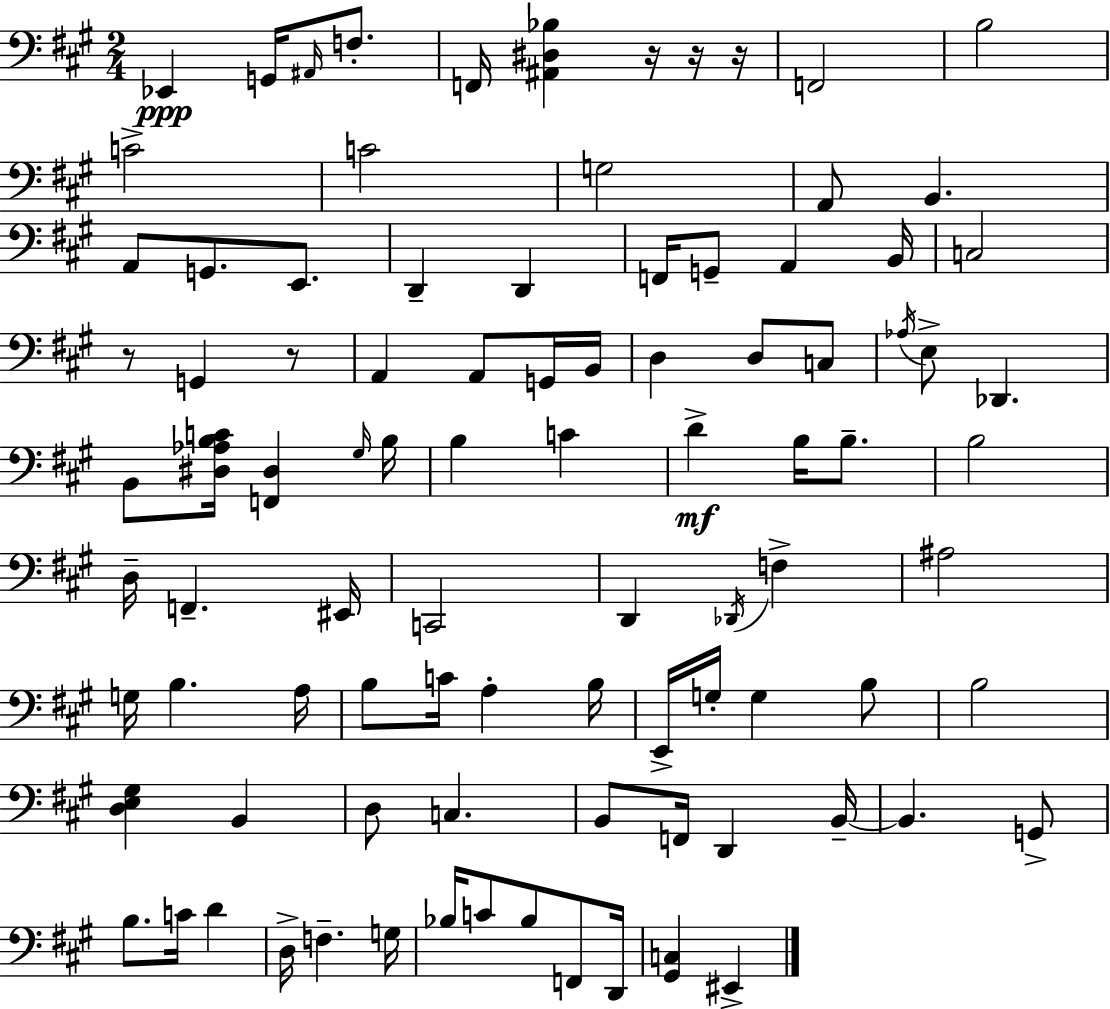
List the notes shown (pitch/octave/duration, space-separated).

Eb2/q G2/s {A#2/s} F3/e. F2/s [A#2,D#3,Bb3]/q R/s R/s R/s F2/h B3/h C4/h C4/h G3/h A2/e B2/q. A2/e G2/e. E2/e. D2/q D2/q F2/s G2/e A2/q B2/s C3/h R/e G2/q R/e A2/q A2/e G2/s B2/s D3/q D3/e C3/e {Ab3/s} E3/e Db2/q. B2/e [D#3,Ab3,B3,C4]/s [F2,D#3]/q {G#3/s} B3/s B3/q C4/q D4/q B3/s B3/e. B3/h D3/s F2/q. E#2/s C2/h D2/q {Db2/s} F3/q A#3/h G3/s B3/q. A3/s B3/e C4/s A3/q B3/s E2/s G3/s G3/q B3/e B3/h [D3,E3,G#3]/q B2/q D3/e C3/q. B2/e F2/s D2/q B2/s B2/q. G2/e B3/e. C4/s D4/q D3/s F3/q. G3/s Bb3/s C4/e Bb3/e F2/e D2/s [G#2,C3]/q E#2/q